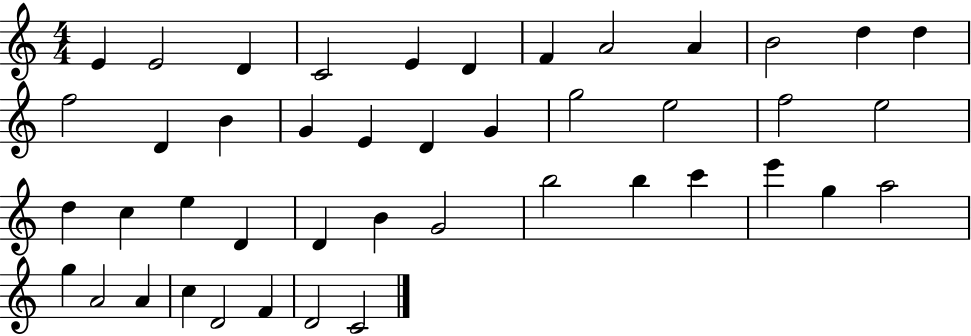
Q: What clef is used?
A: treble